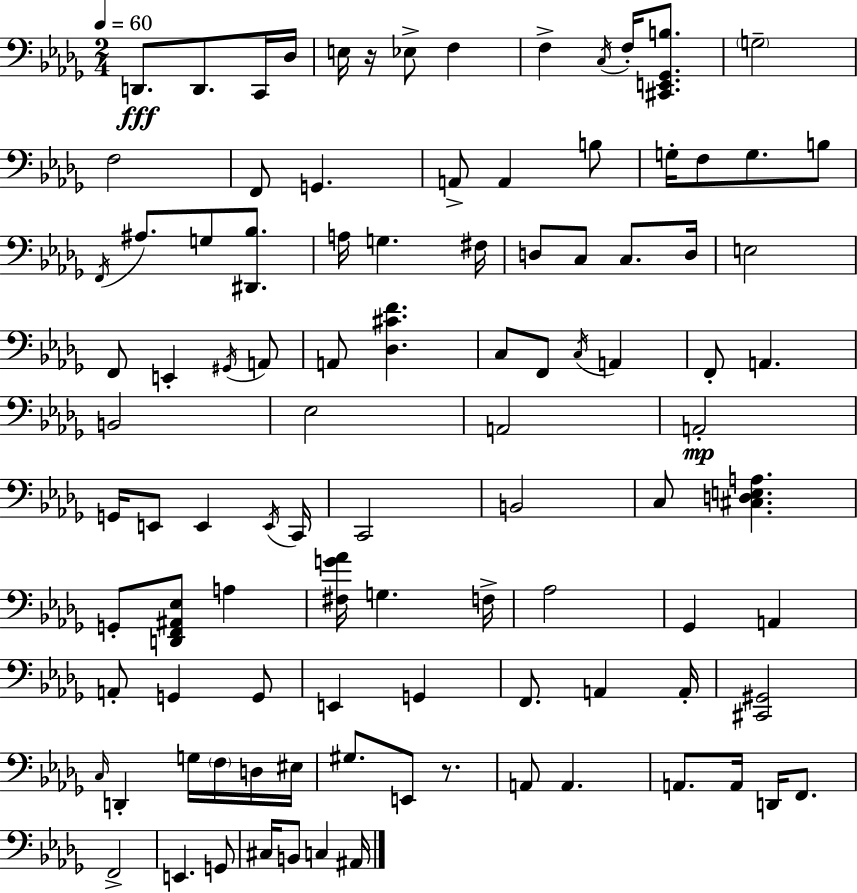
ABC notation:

X:1
T:
M:2/4
L:1/8
Q:1/4=60
K:Bbm clef=bass
!fff!=D,,3/2 =D,,3/2 C,,/2 _D,/2 | =E,/2 z/2 !accent!_E, F,2 | !accent!F,2 {/C,/2} .F,/2 [^C,,=E,,G,,=B,]3/2 | !tenuto!=G,4 |
F,4 | F,, =G,,3 | !accent!=A,, =A,,2 =B, | .=G,/2 F, =G,3/2 =B, |
{/F,,/2} ^A,3/2 =G, [^D,,B,]3/2 | =A,/2 =G,3 ^F,/2 | =D, C, C,3/2 =D,/2 | =E,4 |
F,, .=E,,2 {/^G,,/2} =A,, | =A,, [D,^CF]3 | C, F,, {/C,/2} =A,,2 | .F,, =A,,3 |
=B,,4 | E,4 | =A,,4 | !mp!.=A,,4 |
=G,,/2 =E,, =E,,2 {/=E,,/2} C,,/2 | C,,4 | =B,,4 | C, [^C,=D,=E,=A,]3 |
.=G,, [=D,,F,,^A,,E,] =A,2 | [^F,=GA]/2 =G,3 !accent!=F,/2 | A,4 | G,,2 =A,,2 |
.=A,, =G,,2 =G,, | =E,,2 =G,,2 | F,,3/2 =A,,2 .=A,,/2 | [^C,,^G,,]4 |
{C,/2} .=D,,2 =G,/2 F,/2 =D,/2 ^E,/2 | ^G,3/2 =E,, z3/2 | =A,, =A,,3 | =A,,3/2 =A,,/2 =D,,/2 F,,3/2 |
!accent!F,,4 | =E,,3 =G,, | ^C,/2 =B,, =C,2 ^A,,/2 |]